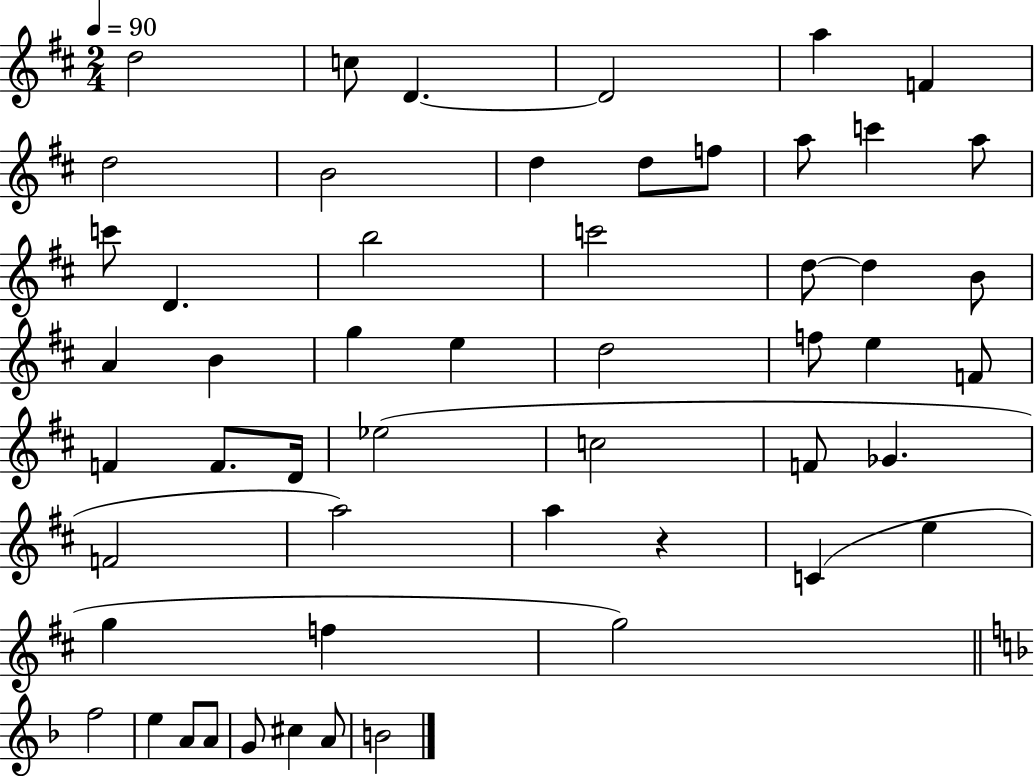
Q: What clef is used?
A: treble